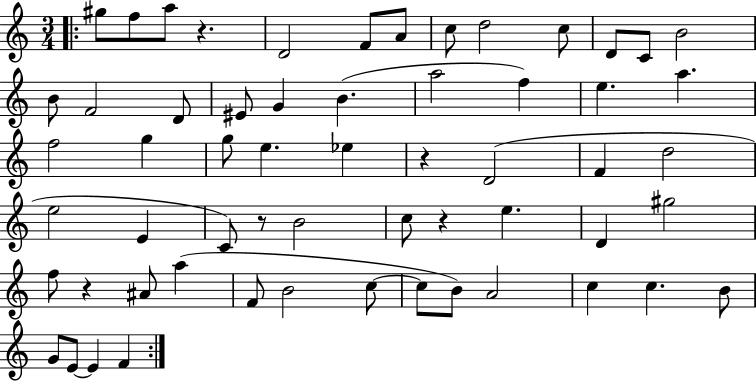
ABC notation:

X:1
T:
M:3/4
L:1/8
K:C
|: ^g f a z3 | D4 F A | c d4 c | D C B4 |
B F4 D | ^E G2 (B3 | a4 f2) | e3 a3 |
f4 g2 | g e3 _e2 | z2 (D4 | F2 d4 |
e4 E2 | C) z B4 | c z2 e3 | D2 ^g4 |
f z2 ^A (=a2 | F B4 c- | c B) A4 | c2 c3 B |
G E- E2 F2 :|